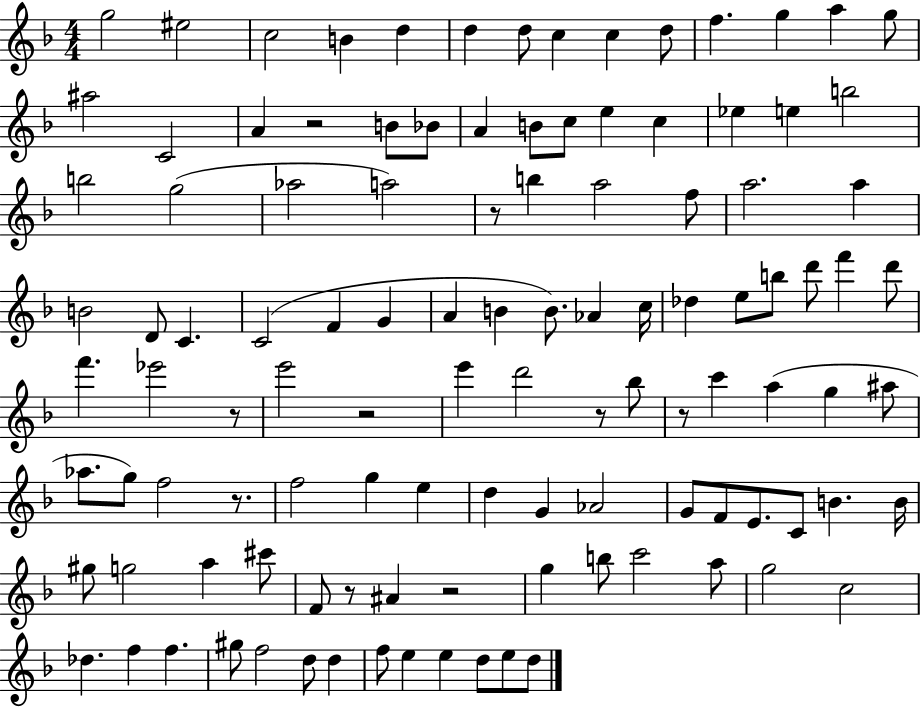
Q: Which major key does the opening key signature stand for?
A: F major